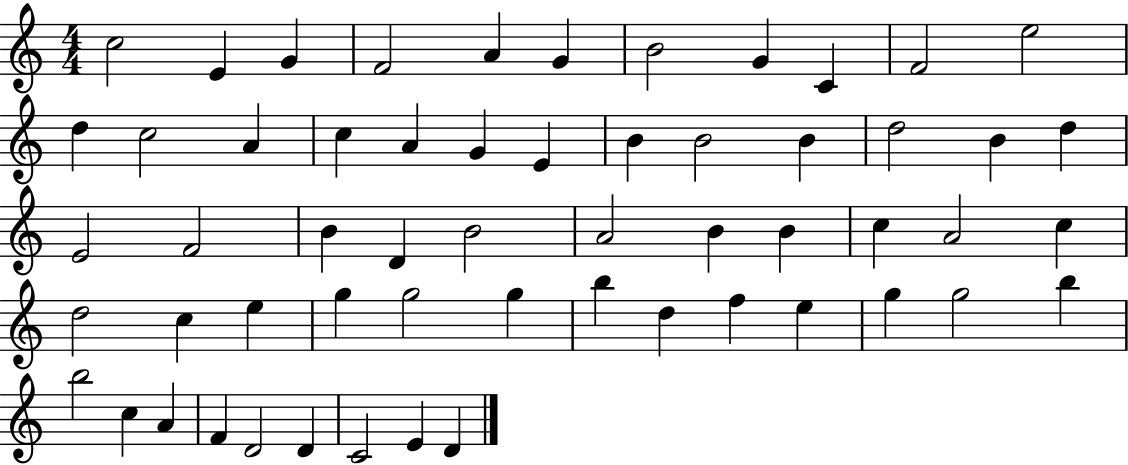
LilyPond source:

{
  \clef treble
  \numericTimeSignature
  \time 4/4
  \key c \major
  c''2 e'4 g'4 | f'2 a'4 g'4 | b'2 g'4 c'4 | f'2 e''2 | \break d''4 c''2 a'4 | c''4 a'4 g'4 e'4 | b'4 b'2 b'4 | d''2 b'4 d''4 | \break e'2 f'2 | b'4 d'4 b'2 | a'2 b'4 b'4 | c''4 a'2 c''4 | \break d''2 c''4 e''4 | g''4 g''2 g''4 | b''4 d''4 f''4 e''4 | g''4 g''2 b''4 | \break b''2 c''4 a'4 | f'4 d'2 d'4 | c'2 e'4 d'4 | \bar "|."
}